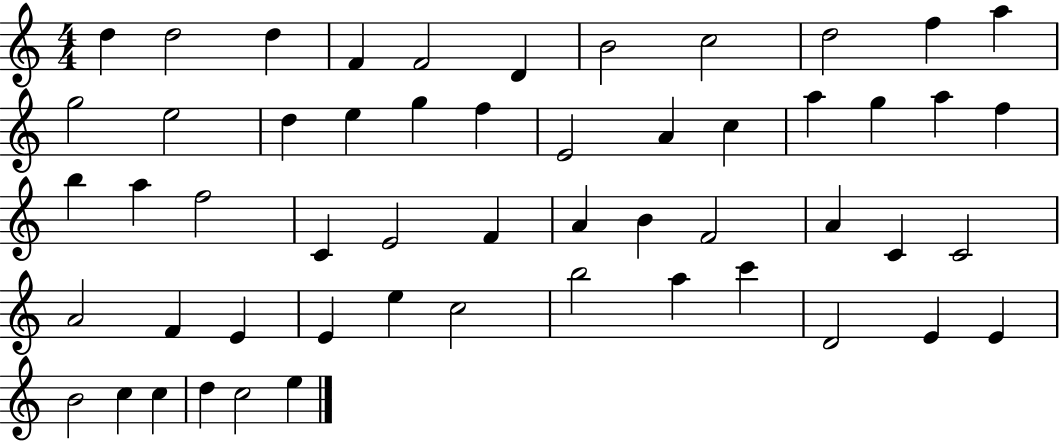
{
  \clef treble
  \numericTimeSignature
  \time 4/4
  \key c \major
  d''4 d''2 d''4 | f'4 f'2 d'4 | b'2 c''2 | d''2 f''4 a''4 | \break g''2 e''2 | d''4 e''4 g''4 f''4 | e'2 a'4 c''4 | a''4 g''4 a''4 f''4 | \break b''4 a''4 f''2 | c'4 e'2 f'4 | a'4 b'4 f'2 | a'4 c'4 c'2 | \break a'2 f'4 e'4 | e'4 e''4 c''2 | b''2 a''4 c'''4 | d'2 e'4 e'4 | \break b'2 c''4 c''4 | d''4 c''2 e''4 | \bar "|."
}